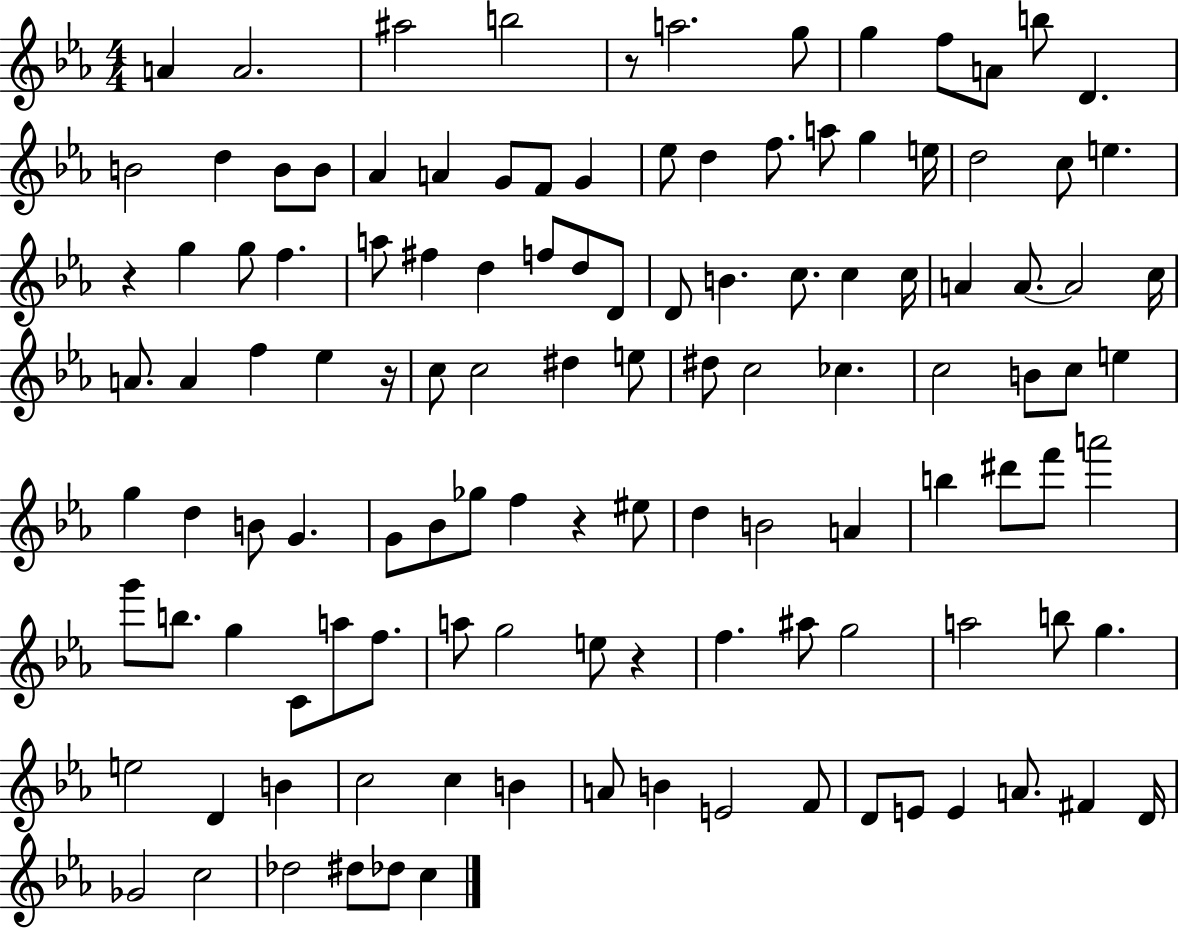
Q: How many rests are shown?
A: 5